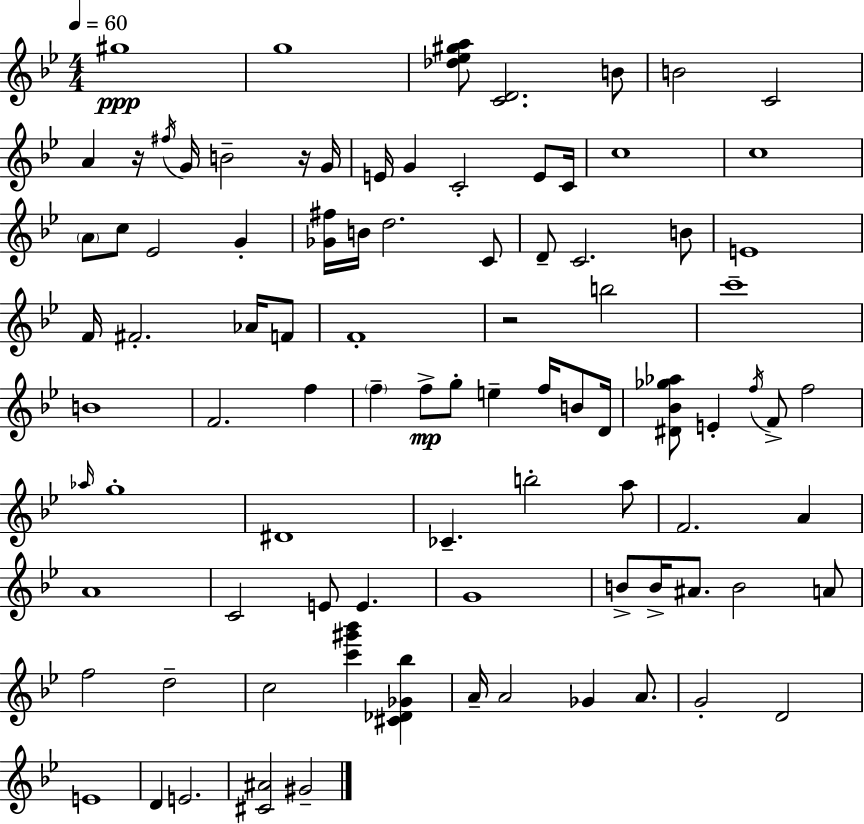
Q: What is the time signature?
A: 4/4